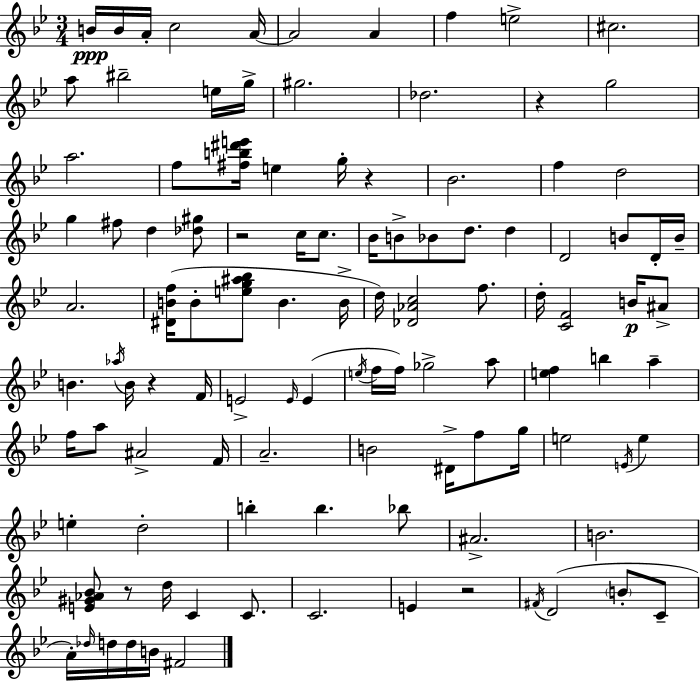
{
  \clef treble
  \numericTimeSignature
  \time 3/4
  \key bes \major
  b'16\ppp b'16 a'16-. c''2 a'16~ | a'2 a'4 | f''4 e''2-> | cis''2. | \break a''8 bis''2-- e''16 g''16-> | gis''2. | des''2. | r4 g''2 | \break a''2. | f''8 <fis'' b'' dis''' e'''>16 e''4 g''16-. r4 | bes'2. | f''4 d''2 | \break g''4 fis''8 d''4 <des'' gis''>8 | r2 c''16 c''8. | bes'16 b'8-> bes'8 d''8. d''4 | d'2 b'8 d'16-. b'16-- | \break a'2. | <dis' b' f''>16( b'8-. <e'' g'' ais'' bes''>8 b'4. b'16-> | d''16) <des' aes' c''>2 f''8. | d''16-. <c' f'>2 b'16\p ais'8-> | \break b'4. \acciaccatura { aes''16 } b'16 r4 f'16 | e'2-> \grace { e'16 } e'4( | \acciaccatura { e''16 } f''16 f''16) ges''2-> a''8 | <e'' f''>4 b''4 a''4-- | \break f''16 a''8 ais'2-> f'16 | a'2.-- | b'2 dis'16-> f''8 g''16 | e''2 \acciaccatura { e'16 } e''4 | \break e''4-. d''2-. | b''4-. b''4. bes''8 | ais'2.-> | b'2. | \break <e' gis' aes' bes'>8 r8 d''16 c'4 c'8. | c'2. | e'4 r2 | \acciaccatura { fis'16 }( d'2 \parenthesize b'8-. c'8-- | \break a'16-.) \grace { des''16 } d''16 d''16 b'16 fis'2 | \bar "|."
}